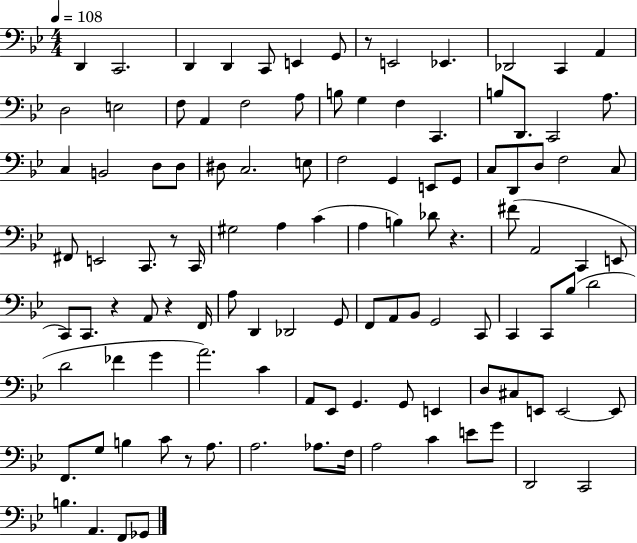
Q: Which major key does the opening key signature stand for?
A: Bb major